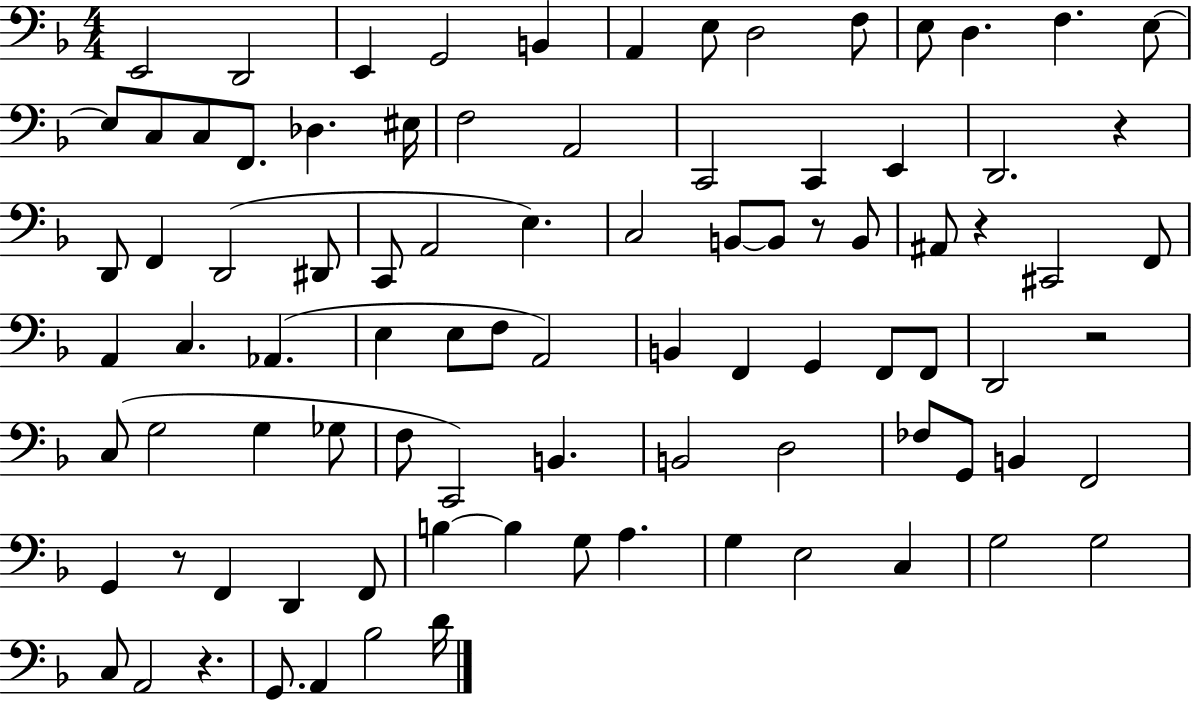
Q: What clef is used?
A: bass